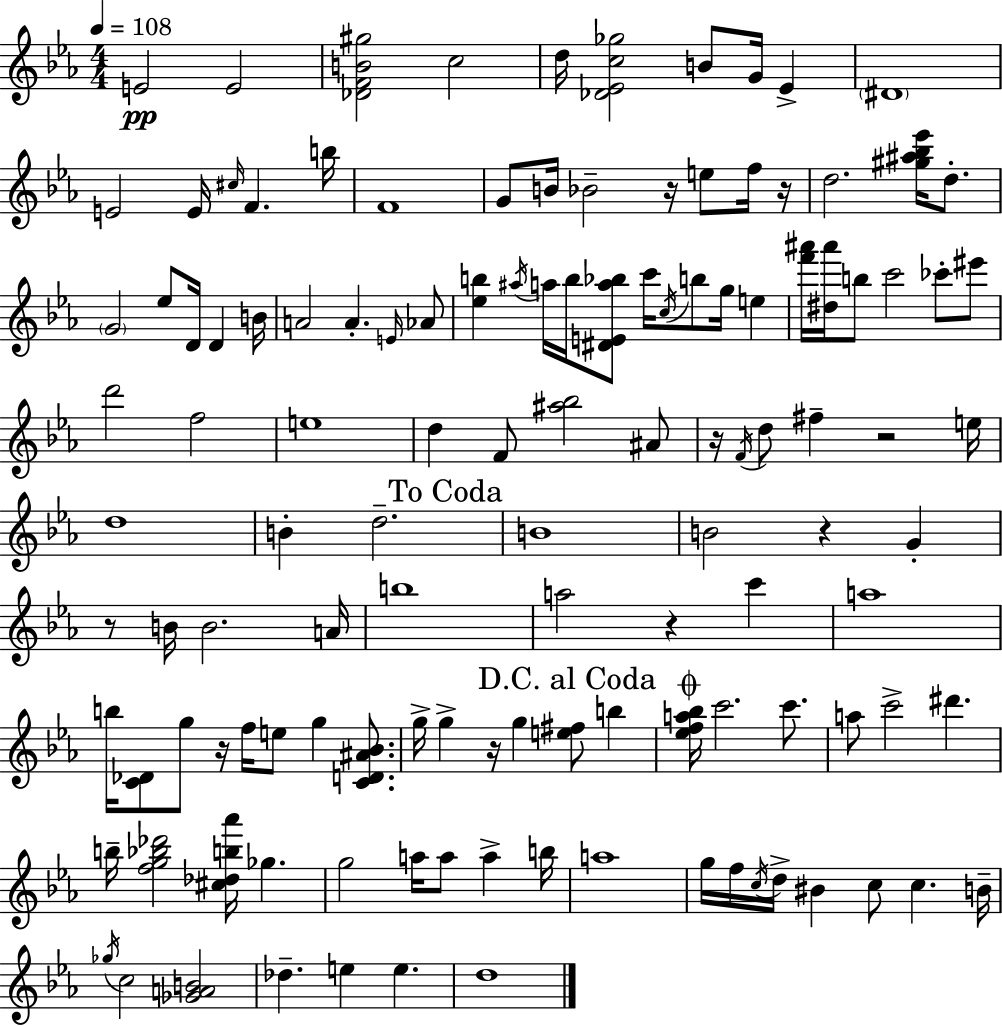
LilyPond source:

{
  \clef treble
  \numericTimeSignature
  \time 4/4
  \key c \minor
  \tempo 4 = 108
  e'2\pp e'2 | <des' f' b' gis''>2 c''2 | d''16 <des' ees' c'' ges''>2 b'8 g'16 ees'4-> | \parenthesize dis'1 | \break e'2 e'16 \grace { cis''16 } f'4. b''16 | f'1 | g'8 b'16 bes'2-- r16 e''8 f''16 r16 | d''2. <gis'' ais'' bes'' ees'''>16 d''8.-. | \break \parenthesize g'2 ees''8 d'16 d'4 b'16 | a'2 a'4.-. \grace { e'16 } aes'8 | <ees'' b''>4 \acciaccatura { ais''16 } a''16 b''16 <dis' e' a'' bes''>8 c'''16 \acciaccatura { c''16 } b''8 g''16 e''4 | <f''' ais'''>16 <dis'' ais'''>16 b''8 c'''2 ces'''8-. eis'''8 | \break d'''2 f''2 | e''1 | d''4 f'8 <ais'' bes''>2 ais'8 | r16 \acciaccatura { f'16 } d''8 fis''4-- r2 e''16 | \break d''1 | b'4-. d''2.-- | \once \override Score.RehearsalMark.break-visibility = #begin-of-line-invisible \once \override Score.RehearsalMark.self-alignment-X = #RIGHT \mark "To Coda" b'1 | b'2 r4 g'4-. | \break r8 b'16 b'2. a'16 | b''1 | a''2 r4 c'''4 | a''1 | \break b''16 <c' des'>8 g''8 r16 f''16 e''8 g''4 <c' d' ais' bes'>8. | g''16-> g''4-> r16 g''4 <e'' fis''>8 b''4 | \once \override Score.RehearsalMark.break-visibility = #begin-of-line-invisible \once \override Score.RehearsalMark.self-alignment-X = #RIGHT \mark "D.C. al Coda" <>^\markup { \musicglyph "scripts.coda" } <ees'' f'' a'' bes''>16 c'''2. c'''8. | a''8 c'''2-> dis'''4. | \break b''16-- <f'' g'' bes'' des'''>2 <cis'' des'' b'' aes'''>16 ges''4. | g''2 a''16 a''8 a''4-> b''16 | a''1 | g''16 f''16 \acciaccatura { c''16 } d''16-> bis'4 c''8 c''4. b'16-- | \break \acciaccatura { ges''16 } c''2 <ges' a' b'>2 | des''4.-- e''4 e''4. | d''1 | \bar "|."
}